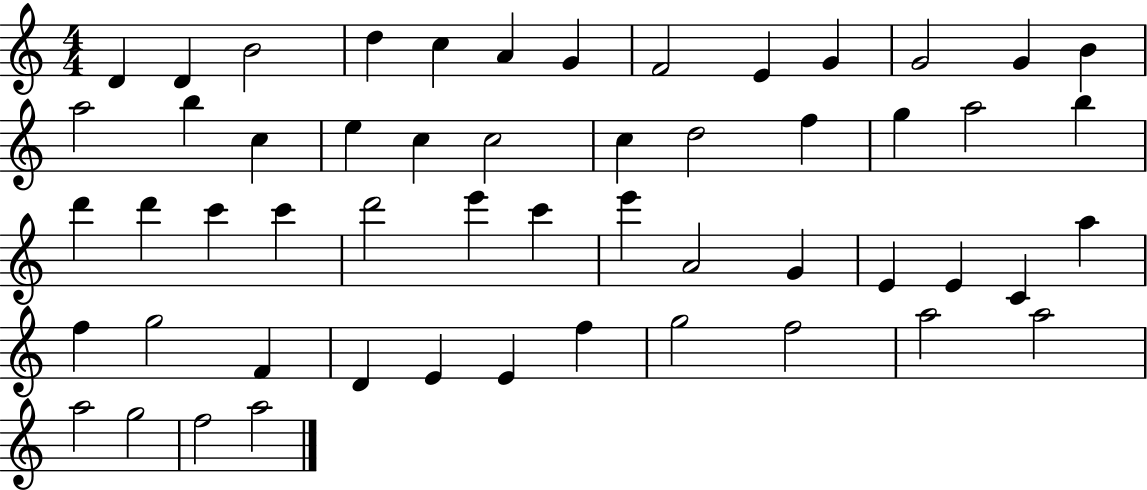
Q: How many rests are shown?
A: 0